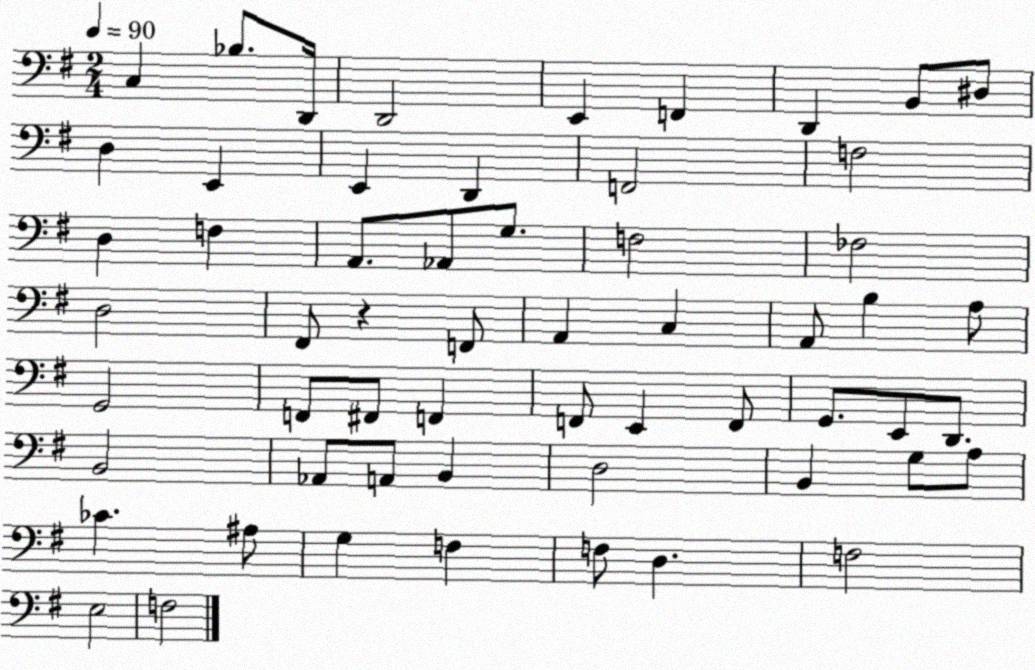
X:1
T:
M:2/4
L:1/8
Q:1/4=90
K:G clef=bass
C,2 _B,3/2 D,,/2 | D,,4 | E,,2 =F,,2 | D,,2 B,, ^D, |
D,2 E,,2 | E,,2 D,,2 | =F,,4 | =F,4 |
D,2 =F,2 | A,,3/2 _A,, G,3/2 | =F,4 | _F,4 |
D,4 | F,, z2 =F,, | A,,2 C,2 | A,, B,2 A, |
G,,4 | =F,, ^F,, =F,,2 | =F,, E,,2 =F,, | G,,3/2 E,, D,,3/2 |
B,,4 | _A,, =A,, B,,2 | D,4 | B,,2 G, A, |
_C3 ^A, | G,2 =F,2 | =F, D,3 | =F,4 |
E,4 | =F,4 |]